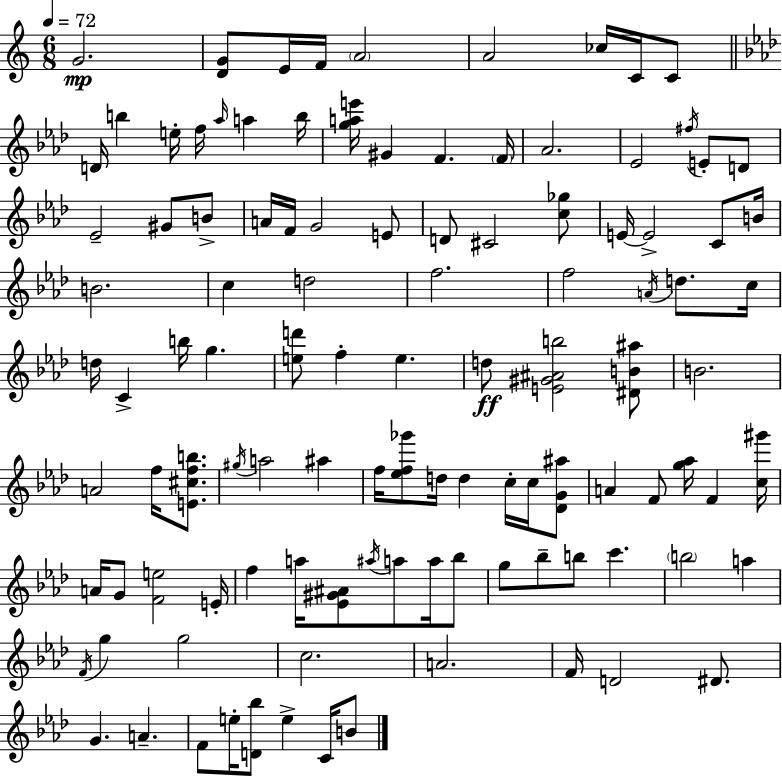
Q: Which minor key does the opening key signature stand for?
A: A minor